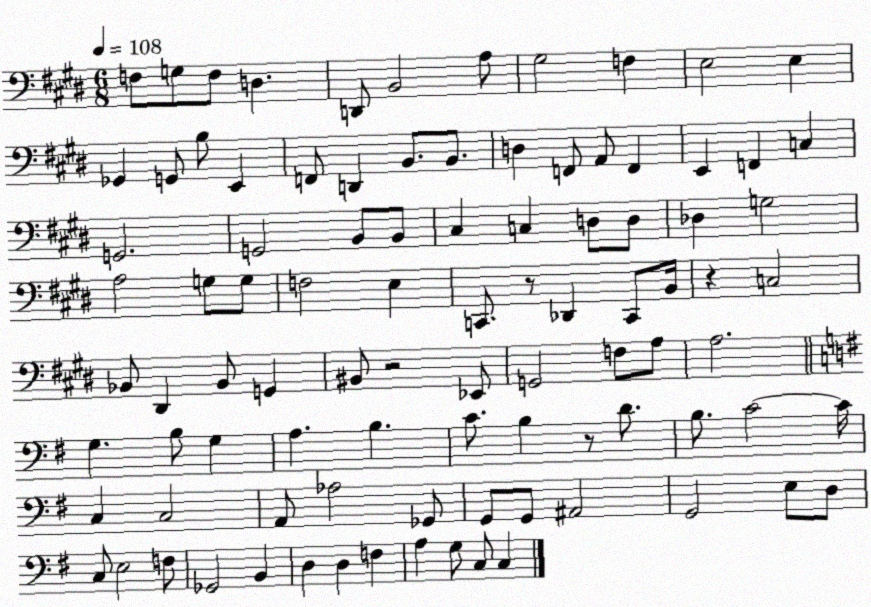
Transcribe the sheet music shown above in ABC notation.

X:1
T:
M:6/8
L:1/8
Q:1/4=108
K:E clef=bass
=F, =G, =F, =D,3 | =D,, B,,4 A, | G,4 =F,2 | E,4 E,2 |
_G,,2 =G,, B, E,,2 | =F,, =D,,2 B,,3/2 B,,3/2 | =D,2 =F,, A,, =F,,2 | E,,2 =F,,2 =C,2 |
=G,,6 | =G,,4 B,, B,, | C,2 =C,2 =D, =D, | _D,2 =G,4 |
A,4 =G, =G, | =F,4 E,2 | =C,,3/2 z _D,,2 =C,, B,,/2 | z2 =C,4 |
_B,, D,,2 _B,, =G,,2 | ^B,, z4 _E,, | =G,,4 =F, A, | A,6 ||
K:G clef=bass
G,3 B, G,2 | A,3 B,3 | C3/2 B,2 z D3/2 | B,3/2 C4- C/2 |
C,2 C,4 | A,, _A,4 _G,, | G,, G,, ^A,,4 | G,,4 E, D, |
C, E,4 =F, | _G,,4 B,,2 | D,2 D,2 =F,2 | A,2 G, C, C,2 |]